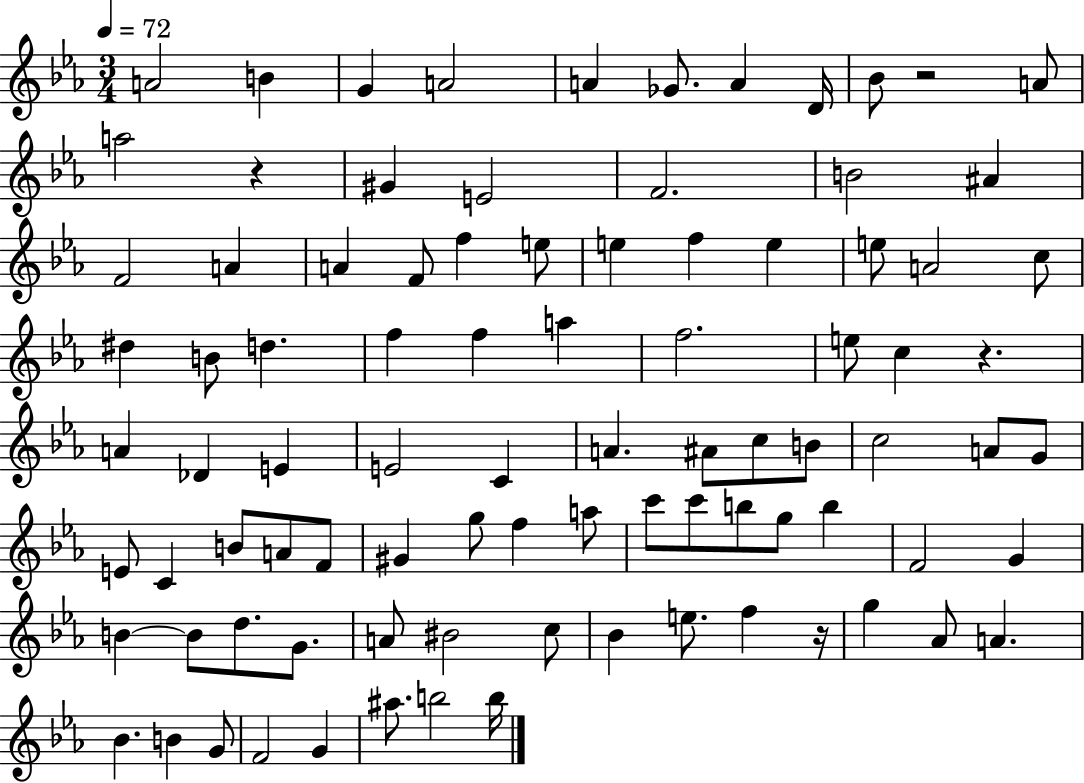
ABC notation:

X:1
T:
M:3/4
L:1/8
Q:1/4=72
K:Eb
=A4 =B2 | G2 =A4 | =A2 _G3/2 =A2 D/2 | B z4 =A |
=a4 z2 | ^G2 =E4 | F6 | =B4 ^A2 |
F4 =A2 | =A2 F f2 =e | =e2 f2 =e2 | =e =A4 c |
^d2 =B =d3 | f2 f2 =a2 | f6 | =e c2 z3 |
=A2 _D2 =E2 | =E4 C2 | =A3 ^A c =B | c4 =A G |
=E C2 =B =A F | ^G2 =g f2 =a | c' c' =b g =b2 | F4 G2 |
=B2- =B d3/2 G3/2 | =A ^B4 c | B2 =e3/2 f2 z/2 | g2 A =A3 |
B3 =B2 G | F4 G2 | ^a3/2 =b4 =b/2 |]